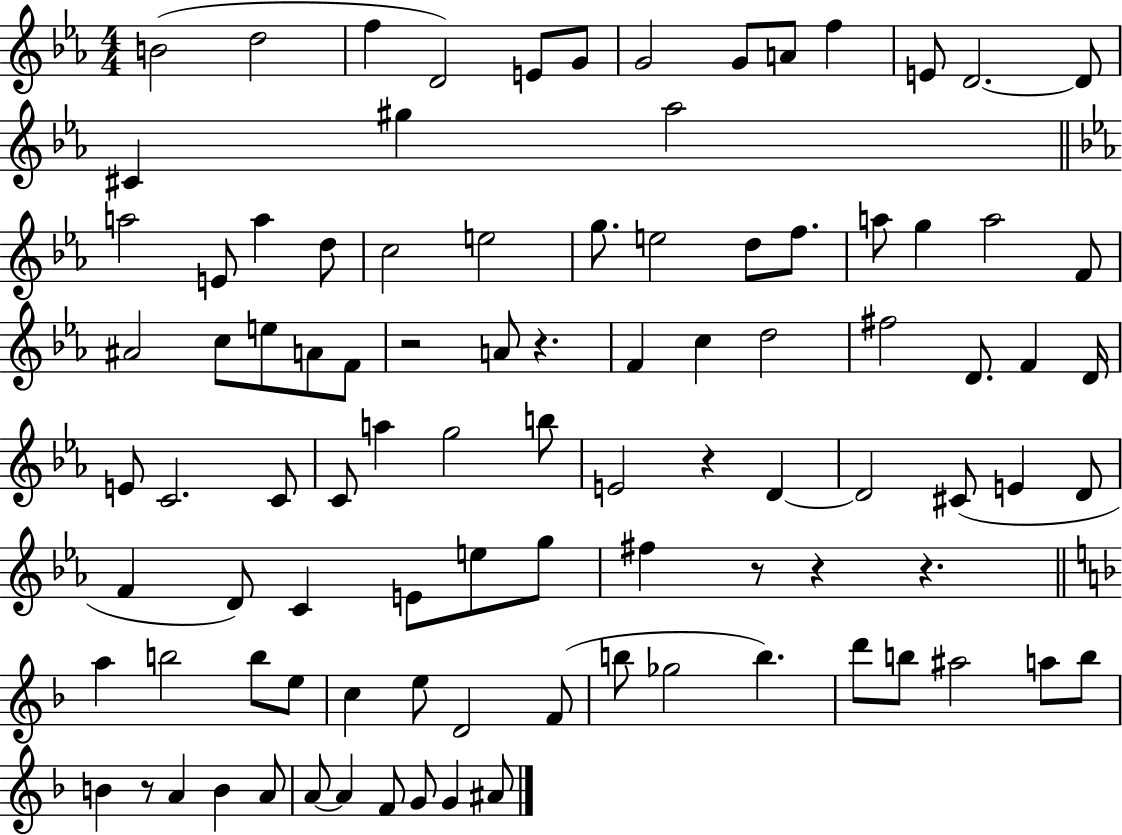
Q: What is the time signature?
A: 4/4